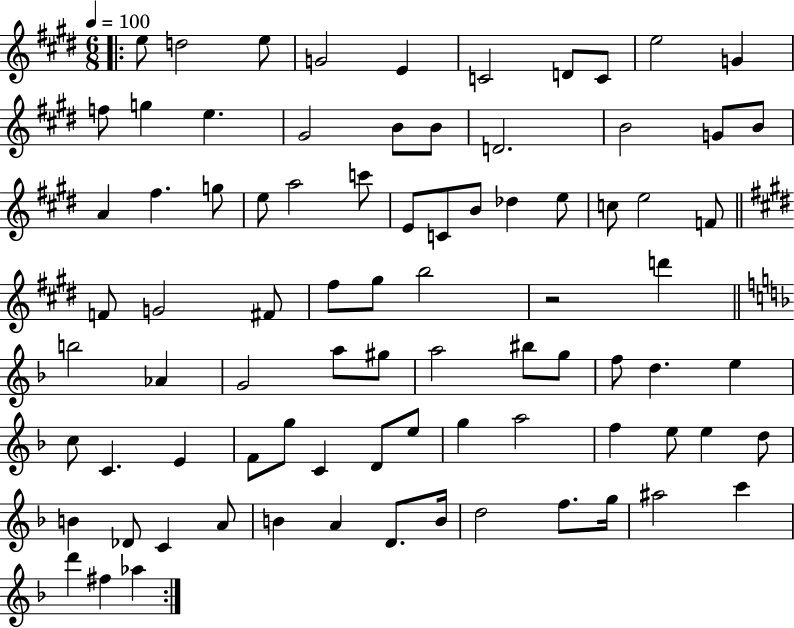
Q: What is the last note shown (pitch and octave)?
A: Ab5